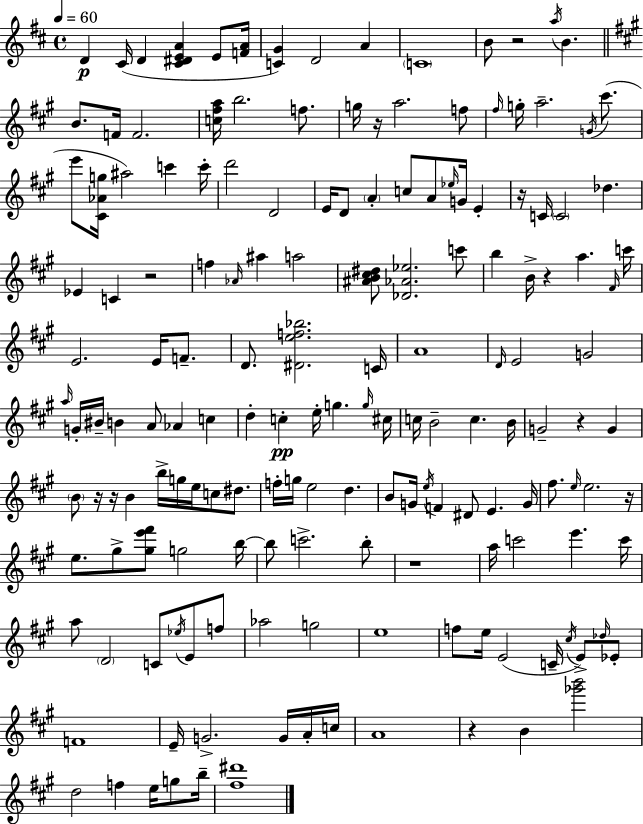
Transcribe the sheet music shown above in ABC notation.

X:1
T:
M:C
L:1/8
Q:1/4=60
K:D
!p!D2 (C/2 D2 [C^DEA]2 E [=FA]/2 | [=CG]2) D4 A2 | =C8 | B z4 {/a/2} B3 ||
K:A
B3/2 =F/2 =F6 | [=cfa]/2 b6 =f3/2 | =g/2 z/2 a6 =f | {f/2} .=g/2 !tenuto!a6 {/=G/2} (c'3/2 |
e' [C_A=g]/2 ^a4) =c'2 .=c'/2 | d'4 D4 | E/2 D .A2 =c A {_e/2} =G/2 .=E2 | z/2 =C/2 =C4 _d3 |
_E2 =C2 z4 | =f2 {_A/2} ^a2 =a4 | [^ABc^d] [_D_A_e]6 =c' | b2 !accent!B/2 z2 a3 {F/2} =c'/2 |
E6 E/2 !tenuto!=F3/2 | D3/2 [^De=f_b]6 =C/2 | A8 | {D/2} E4 =G4 |
{a/2} .=G/2 !tenuto!^B/2 =B2 A _A2 =c2 | .d2 !pp!.=c2 .e/2 =g3 {=g/2} ^c/2 | =c/2 !tenuto!B4 =c3 B/2 | !tenuto!=G4 z2 =G2 |
B z/2 z/2 B2 !accent!b/2 =g/2 e/2 =c ^d3/2 | .=f/2 =g/2 e4 d3 | B =G/2 {/e/2} =F2 ^D E3 =G/2 | f3/2 {e/2} e6 z/2 |
e3/2 !accent!g [ge'f'] =g4 b/2- | b !accent!=c'6 .b | z8 | a/2 =c'4 e'3 =c'/2 |
a D4 =C {/_e/2} =E =f | _a4 =g4 | e8 | =f e/2 (E4 !tenuto!=C/2 {/^c/2} !accent!E) {_d/2} ._E |
=F8 | !tenuto!E/2 !accent!=G6 =G/2 .A/2 =c/2 | A8 | z2 B2 [_g'b']4 |
d4 =f2 e/2 =g !tenuto!b/2 | [f^d']8 |]